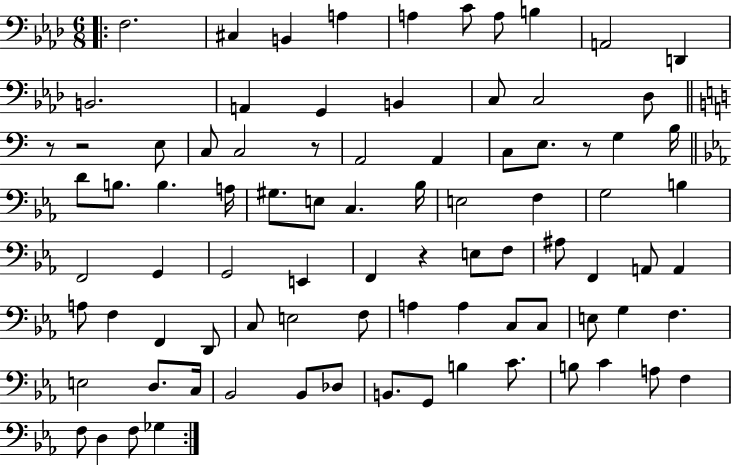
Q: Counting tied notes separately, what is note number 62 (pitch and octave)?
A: G3